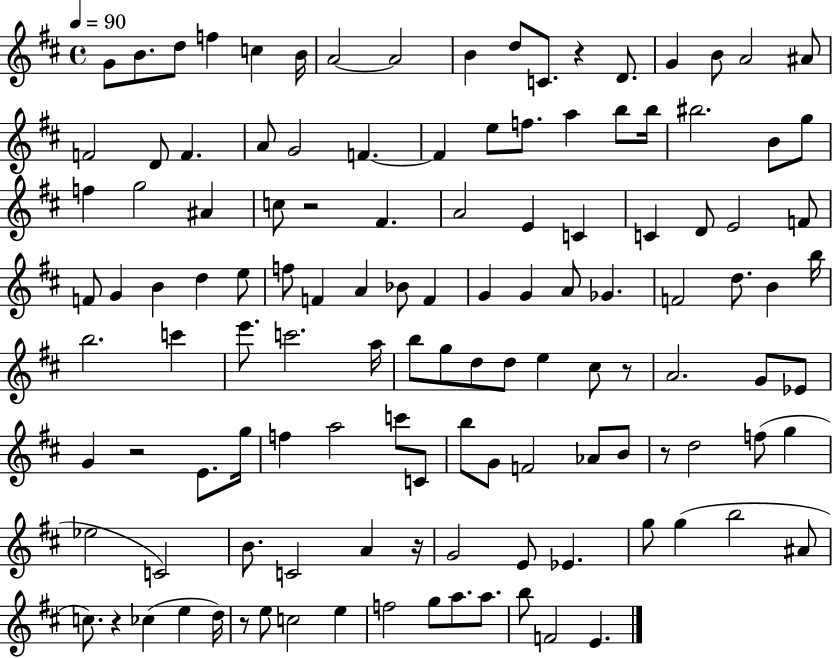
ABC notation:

X:1
T:
M:C
L:1/8
Q:1/4=90
K:D
G B3/2 d =f2 =c2 B/2 | A4- A4 | B2 d =C3/2 z2 D3/2 | G2 B A4 ^A |
=F4 D =F3 | A G4 =F3- | =F2 e =f3/2 a2 b b/2 | ^b6 =B g |
=f2 g4 ^A2 | =c z4 F3 | A4 E2 =C2 | =C2 D E4 =F |
=F G2 B2 d2 e | =f =F2 A2 _B =F2 | G2 G2 A _G3 | =F4 d3/2 B2 b/2 |
b6 =c'2 | e'3/2 =c'6 a/2 | b g d d e2 c z | A6 G _E |
G2 z4 E3/2 g/2 | =f2 a4 =c' =C | b G =F4 _A B | z d4 (=f g2 |
_e4 =C4) | B3/2 =C4 A2 z/2 | G4 E _E3 | g (g2 b4 ^A |
=c3/2) z2 (_c2 e2 d/2) | z e =c4 e2 | =f4 g a3/2 a3/2 | b =F4 E3 |]